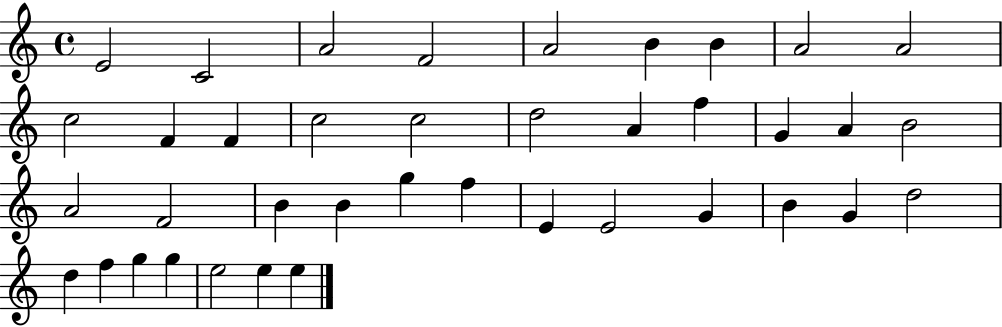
X:1
T:
M:C
L:1/8
K:C
E4 C4 | A4 F4 | A4 B2 B2 | A4 A4 |
c4 F2 F2 | c4 c4 | d4 A2 f2 | G2 A2 B4 |
A4 F4 | B2 B2 g2 f2 | E2 E4 G2 | B2 G2 d4 |
d2 f2 g2 g2 | e4 e2 e2 |]